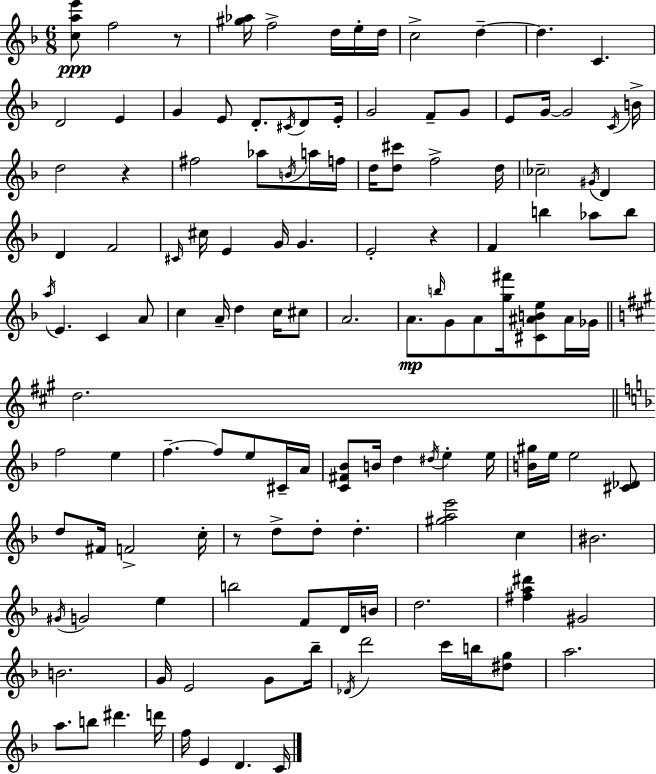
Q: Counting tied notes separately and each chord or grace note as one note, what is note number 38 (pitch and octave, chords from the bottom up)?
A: Cb5